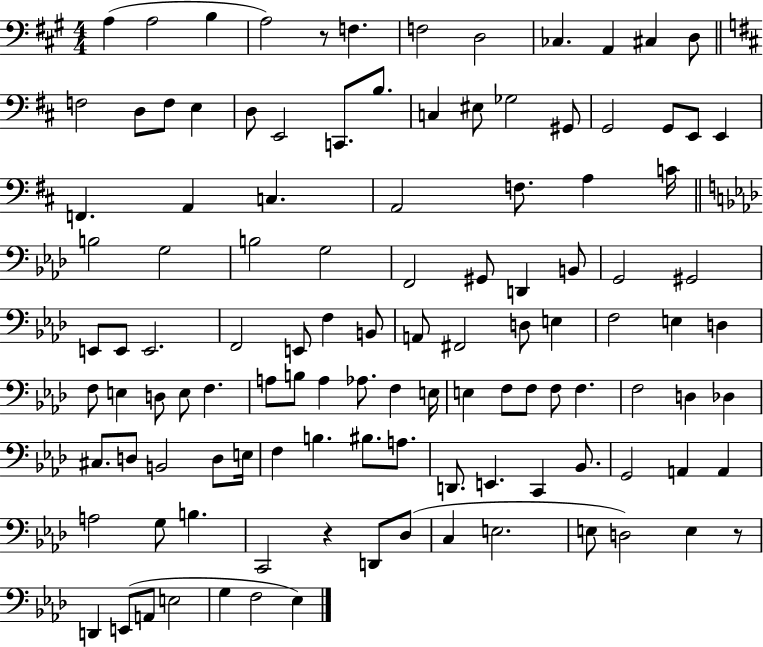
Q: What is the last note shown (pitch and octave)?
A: Eb3